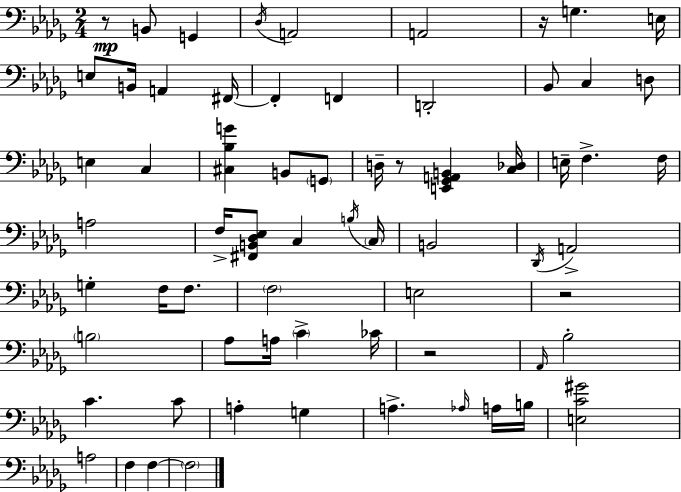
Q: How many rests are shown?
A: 5